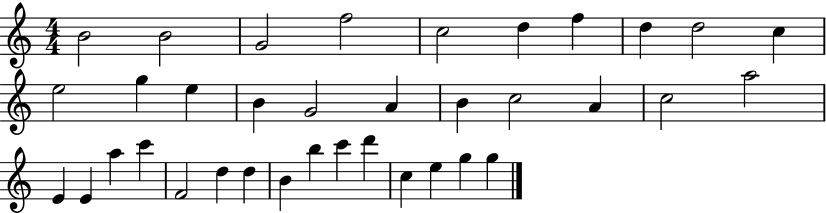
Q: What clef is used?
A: treble